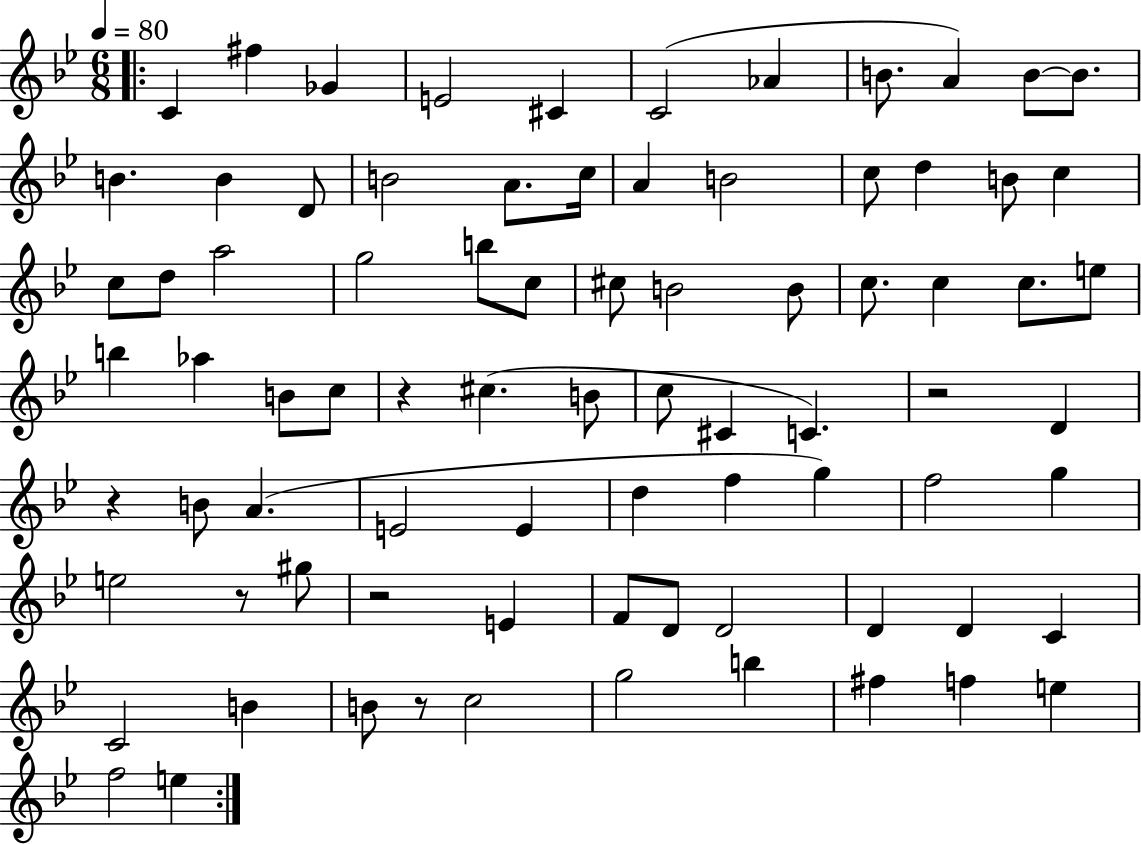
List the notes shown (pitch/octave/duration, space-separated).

C4/q F#5/q Gb4/q E4/h C#4/q C4/h Ab4/q B4/e. A4/q B4/e B4/e. B4/q. B4/q D4/e B4/h A4/e. C5/s A4/q B4/h C5/e D5/q B4/e C5/q C5/e D5/e A5/h G5/h B5/e C5/e C#5/e B4/h B4/e C5/e. C5/q C5/e. E5/e B5/q Ab5/q B4/e C5/e R/q C#5/q. B4/e C5/e C#4/q C4/q. R/h D4/q R/q B4/e A4/q. E4/h E4/q D5/q F5/q G5/q F5/h G5/q E5/h R/e G#5/e R/h E4/q F4/e D4/e D4/h D4/q D4/q C4/q C4/h B4/q B4/e R/e C5/h G5/h B5/q F#5/q F5/q E5/q F5/h E5/q